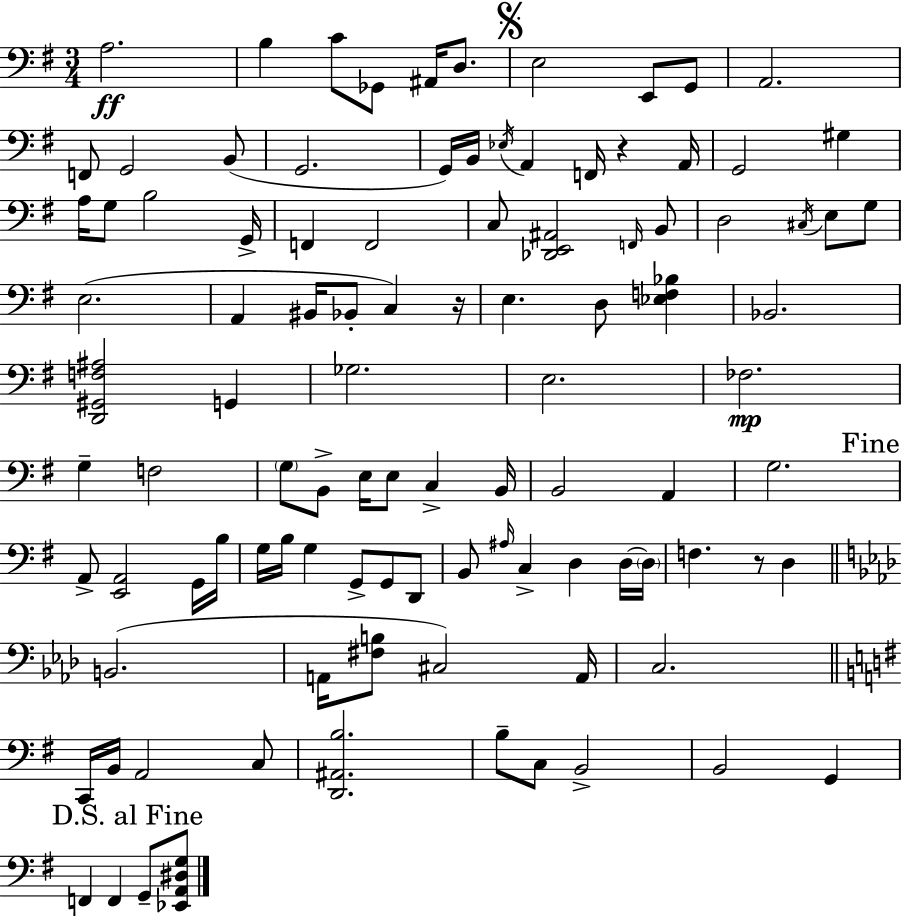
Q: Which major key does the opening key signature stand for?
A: G major